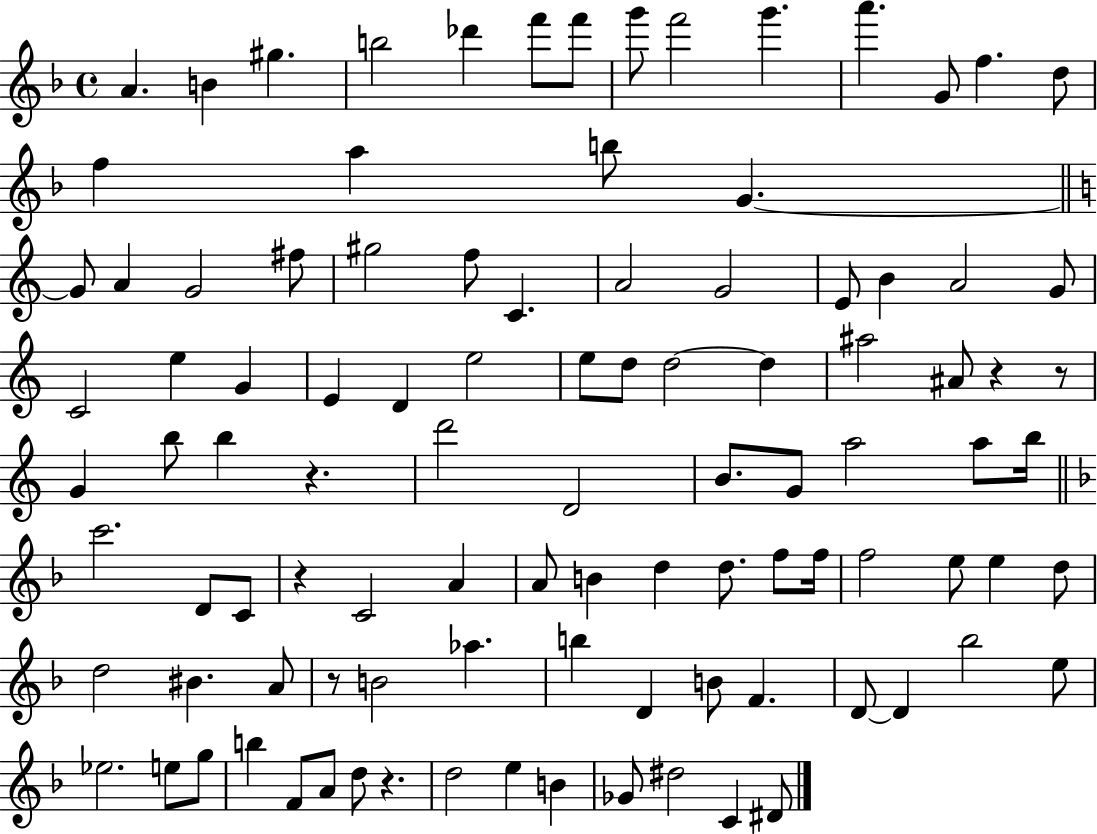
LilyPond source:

{
  \clef treble
  \time 4/4
  \defaultTimeSignature
  \key f \major
  a'4. b'4 gis''4. | b''2 des'''4 f'''8 f'''8 | g'''8 f'''2 g'''4. | a'''4. g'8 f''4. d''8 | \break f''4 a''4 b''8 g'4.~ | \bar "||" \break \key c \major g'8 a'4 g'2 fis''8 | gis''2 f''8 c'4. | a'2 g'2 | e'8 b'4 a'2 g'8 | \break c'2 e''4 g'4 | e'4 d'4 e''2 | e''8 d''8 d''2~ d''4 | ais''2 ais'8 r4 r8 | \break g'4 b''8 b''4 r4. | d'''2 d'2 | b'8. g'8 a''2 a''8 b''16 | \bar "||" \break \key f \major c'''2. d'8 c'8 | r4 c'2 a'4 | a'8 b'4 d''4 d''8. f''8 f''16 | f''2 e''8 e''4 d''8 | \break d''2 bis'4. a'8 | r8 b'2 aes''4. | b''4 d'4 b'8 f'4. | d'8~ d'4 bes''2 e''8 | \break ees''2. e''8 g''8 | b''4 f'8 a'8 d''8 r4. | d''2 e''4 b'4 | ges'8 dis''2 c'4 dis'8 | \break \bar "|."
}